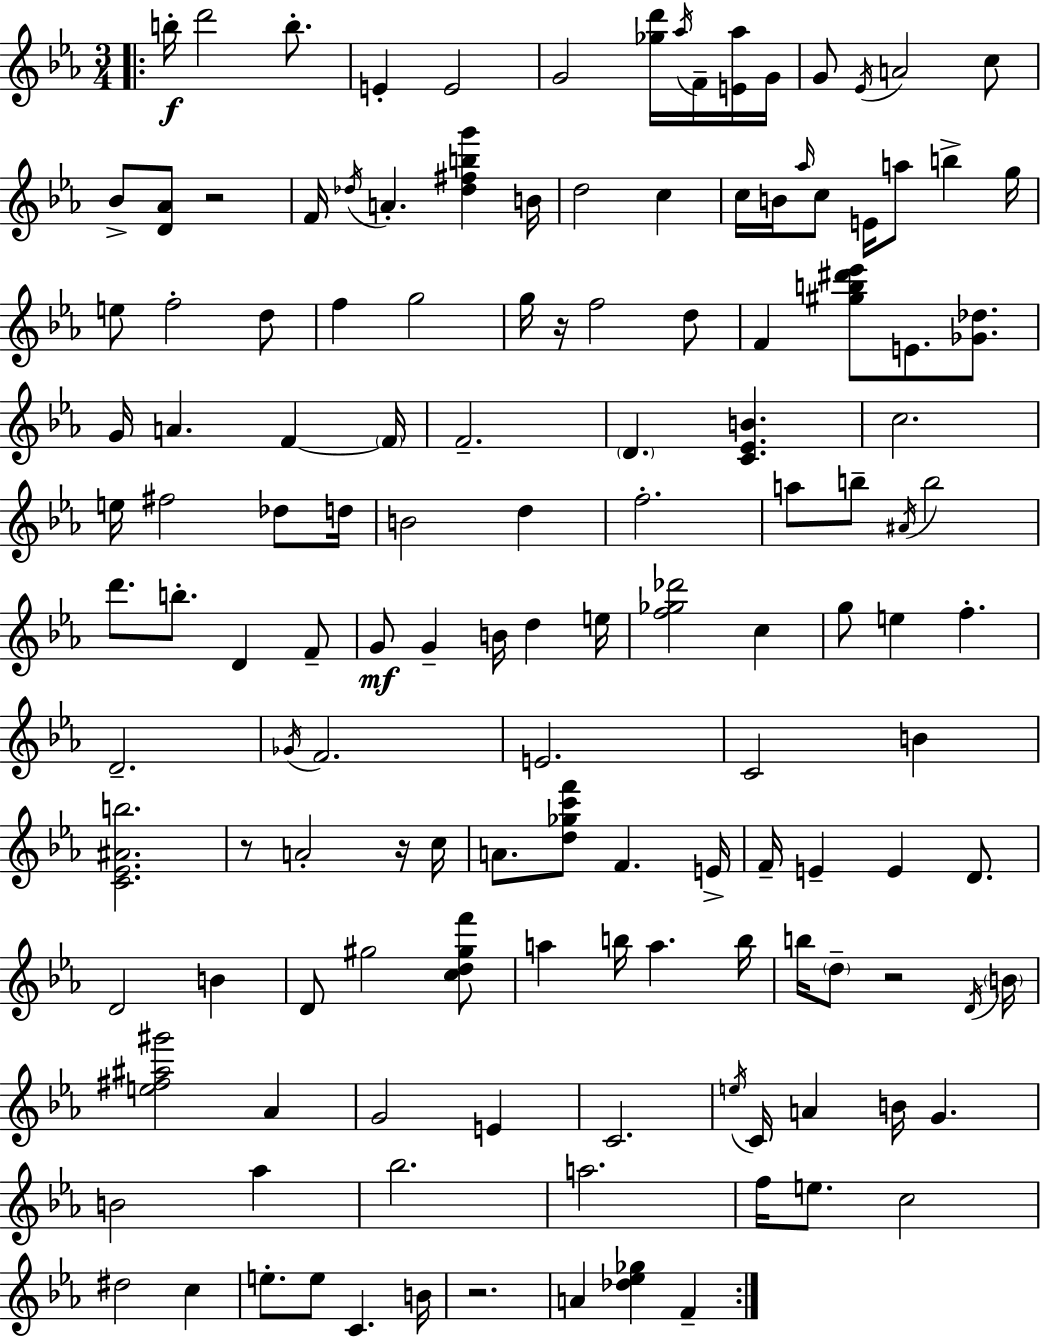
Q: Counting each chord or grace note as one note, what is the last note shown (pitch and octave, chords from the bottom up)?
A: F4